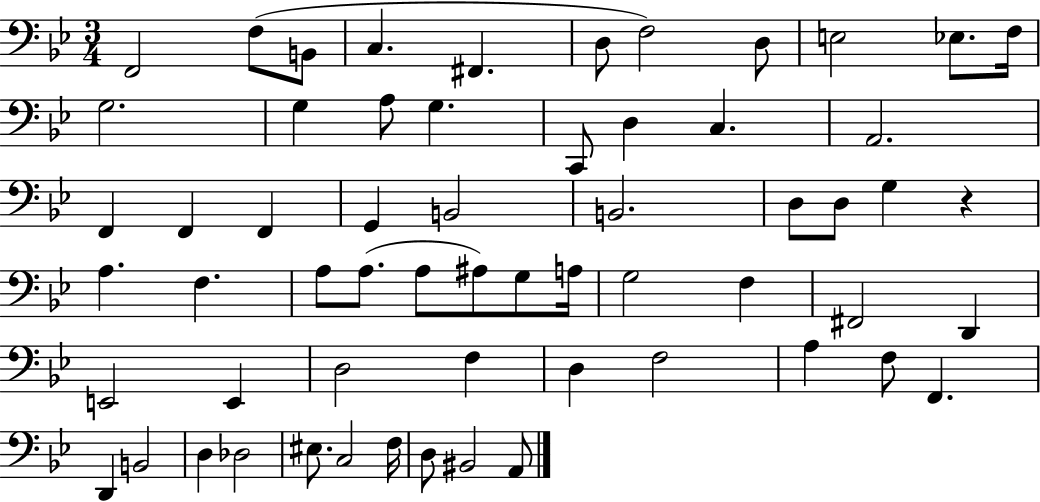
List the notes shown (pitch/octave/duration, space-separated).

F2/h F3/e B2/e C3/q. F#2/q. D3/e F3/h D3/e E3/h Eb3/e. F3/s G3/h. G3/q A3/e G3/q. C2/e D3/q C3/q. A2/h. F2/q F2/q F2/q G2/q B2/h B2/h. D3/e D3/e G3/q R/q A3/q. F3/q. A3/e A3/e. A3/e A#3/e G3/e A3/s G3/h F3/q F#2/h D2/q E2/h E2/q D3/h F3/q D3/q F3/h A3/q F3/e F2/q. D2/q B2/h D3/q Db3/h E#3/e. C3/h F3/s D3/e B#2/h A2/e